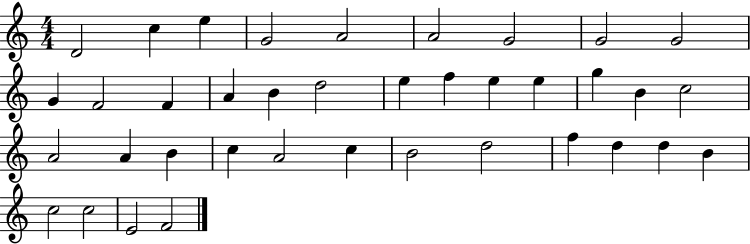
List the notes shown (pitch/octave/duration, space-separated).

D4/h C5/q E5/q G4/h A4/h A4/h G4/h G4/h G4/h G4/q F4/h F4/q A4/q B4/q D5/h E5/q F5/q E5/q E5/q G5/q B4/q C5/h A4/h A4/q B4/q C5/q A4/h C5/q B4/h D5/h F5/q D5/q D5/q B4/q C5/h C5/h E4/h F4/h